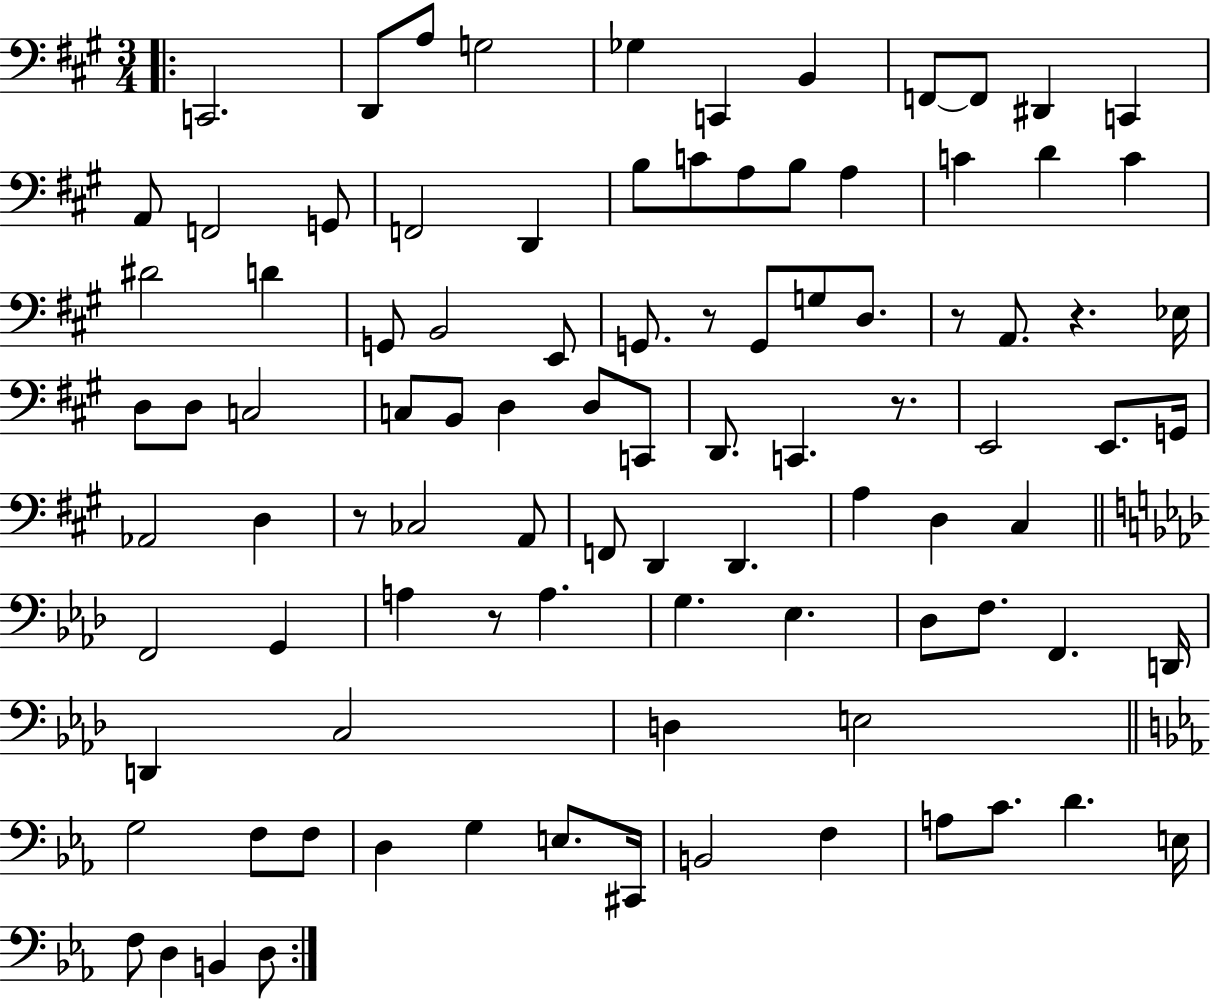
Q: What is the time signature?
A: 3/4